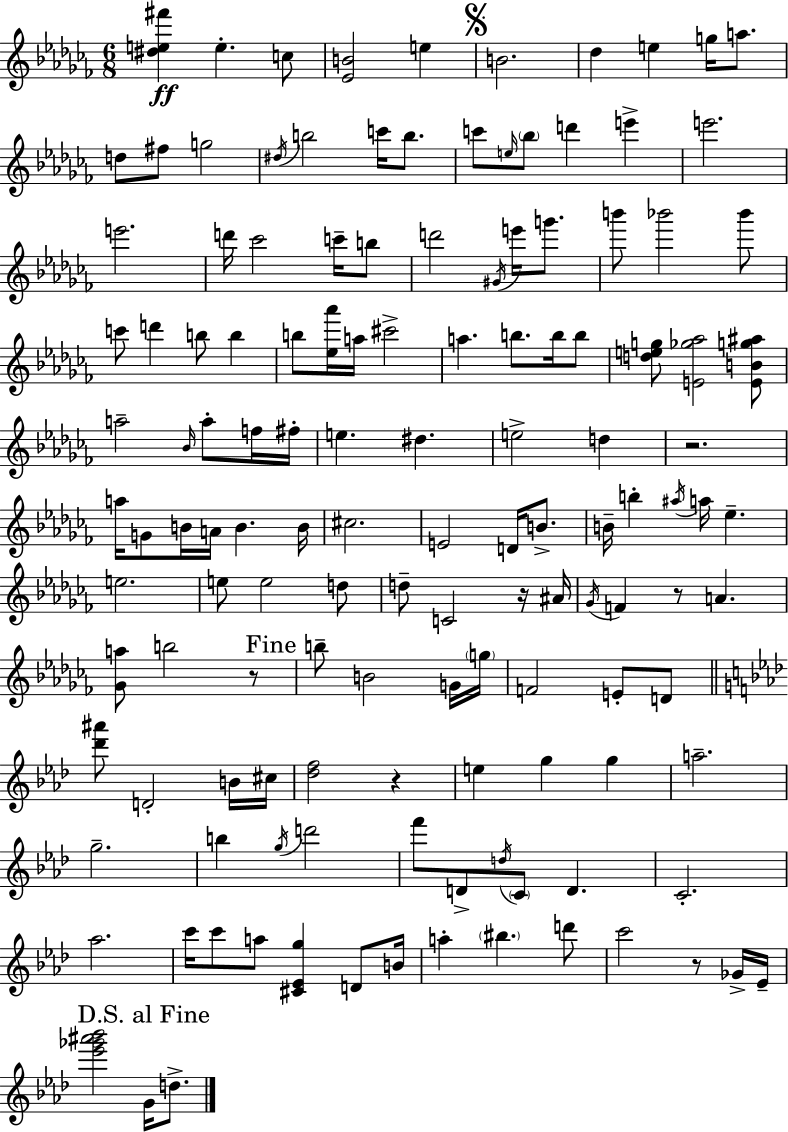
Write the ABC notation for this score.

X:1
T:
M:6/8
L:1/8
K:Abm
!ff![^d=e^f']2 .=e3 =c | [E=B]4 =e2 !segno!| =B6 | d2 =e2 =g/2 =a3/2 |
=d ^f =g4 | {/^d/2} =b4 =c'/2 =b3/2 | =c' {=e/2} b =d'2 !accent!=e'2 | =e'6 |
=e'6 | =d'/2 c'4 !tenuto!=c'/2 =b | =d'4 {/^G/2} =e'/2 =g'3/2 | =b' _b'4 _b' |
=c' =d'2 =b =b2 | =b [ea']/2 =a/2 !accent!^c'4 | =a3 =b3/2 =b/2 =b | [=d=e=g] [=E_ga]4 [=E=B=g^a] |
!tenuto!=a4 {B/2} .=a =f/2 .^f/2 | =e3 ^d3 | !accent!=e4 =d2 | z6 |
=a/2 =G =B/2 =A/2 =B3 =B/2 | ^c6 | =E4 =D/2 !accent!=B3/2 | !tenuto!=B/2 .=b2 {/^a/2} =a/2 !tenuto!e3 |
=e6 | =e =e4 =d | !tenuto!=d =C4 z/2 ^A/2 | {/G/2} =F2 z =A3 |
[G=a] =b4 z "^Fine"| !tenuto!=b =B4 =G/2 =g/2 | =F4 .=E =D ||
K:Fm
[d'^a'] .=D4 =B/2 ^c/2 | [df]4 z2 | =e2 g2 g2 | !tenuto!=a6 |
!tenuto!g6 | =b2 {/g/2} =d'4 | f' !accent!=D {/=d/2} C =D3 | .C6 |
a6 | c'/2 c' =a [^CEg]2 =D =B/2 | .=a2 ^b3 =d' | c'4 z !accent!_G/2 !tenuto!E/2 |
[e'_g'^a'b']4 =G/2 !accent!=d3/2 "^D.S. al Fine"|]